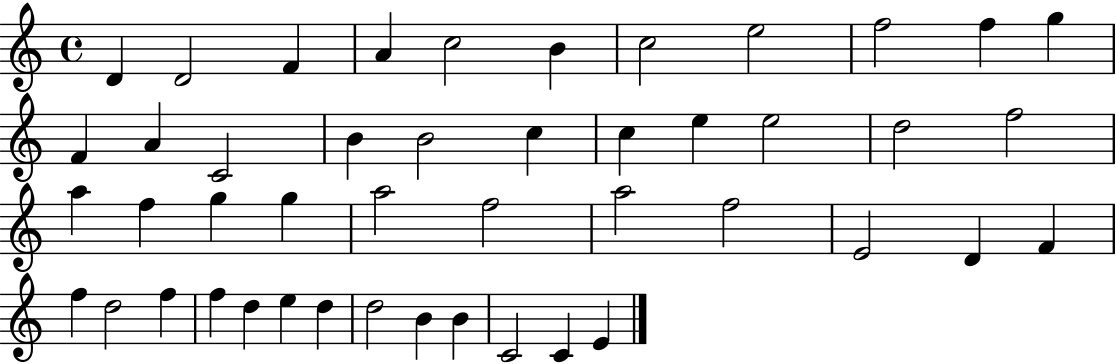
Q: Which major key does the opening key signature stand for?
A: C major